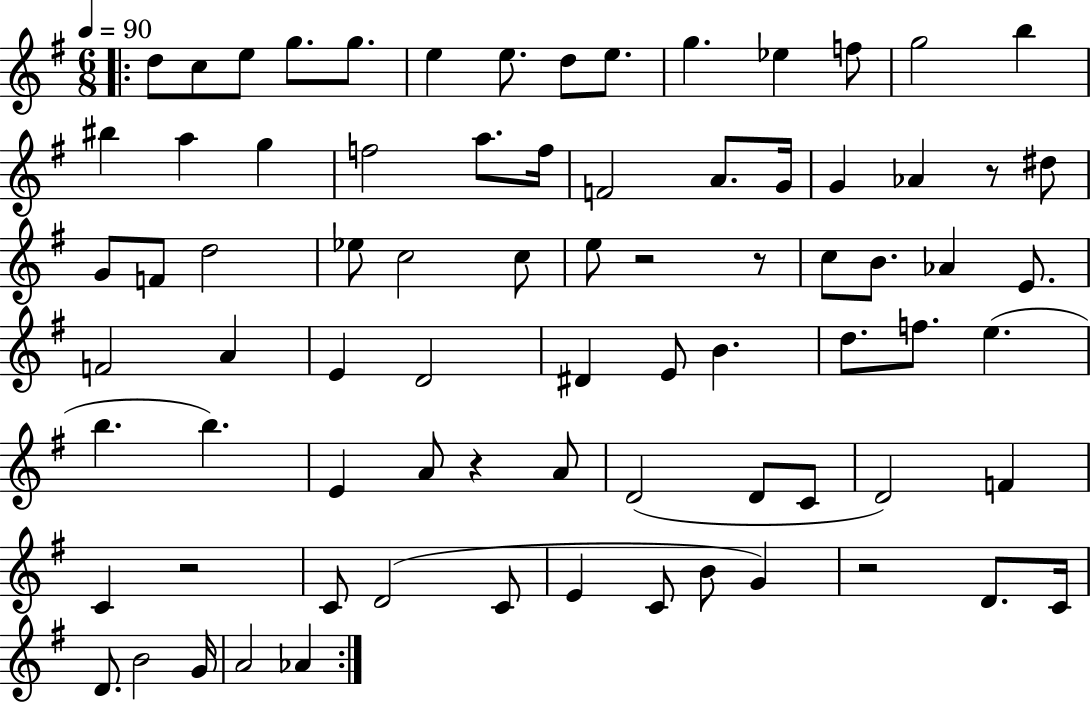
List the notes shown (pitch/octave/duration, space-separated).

D5/e C5/e E5/e G5/e. G5/e. E5/q E5/e. D5/e E5/e. G5/q. Eb5/q F5/e G5/h B5/q B#5/q A5/q G5/q F5/h A5/e. F5/s F4/h A4/e. G4/s G4/q Ab4/q R/e D#5/e G4/e F4/e D5/h Eb5/e C5/h C5/e E5/e R/h R/e C5/e B4/e. Ab4/q E4/e. F4/h A4/q E4/q D4/h D#4/q E4/e B4/q. D5/e. F5/e. E5/q. B5/q. B5/q. E4/q A4/e R/q A4/e D4/h D4/e C4/e D4/h F4/q C4/q R/h C4/e D4/h C4/e E4/q C4/e B4/e G4/q R/h D4/e. C4/s D4/e. B4/h G4/s A4/h Ab4/q